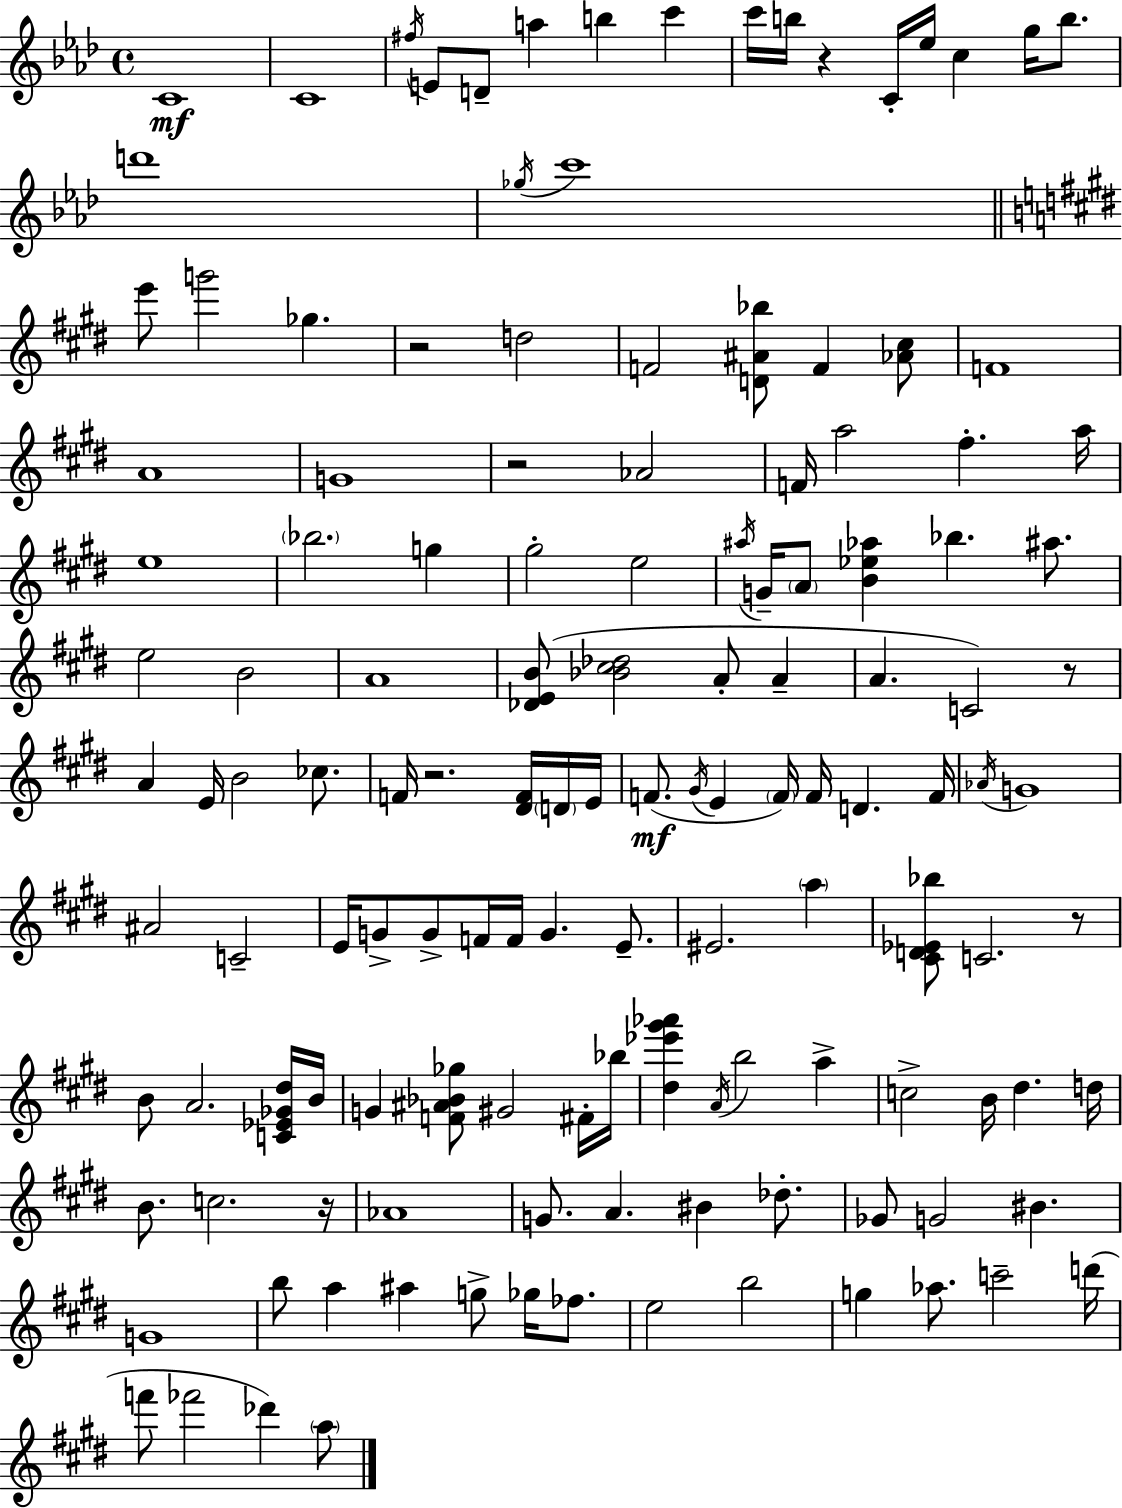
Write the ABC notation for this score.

X:1
T:
M:C
L:1/8
K:Fm
!mf!C8 | C8 | {/^f/2} =E !tenuto!=D =a2 =b2 c'2 | c'/2 =b/2 z2 .C/2 e/2 c2 g/2 =b3/2 |
=d'8 | {/_g/2} c'8 ||
K:E
e' =g'4 _g3 | z4 =d4 | =F4 [=D^A_b] =F2 [_Ac] | =F8 |
A8 | =G8 | z4 _A4 | =F/2 a4 .^f3 a/2 |
e8 | _b6 =g2 | .g4 e4 | {/^a/2} !tenuto!=G/2 =A [B_e_a]2 _b3 ^a3/2 |
e4 B4 | A8 | ([_DEB] [_Bc_d]4 .A !tenuto!A2 | A3 =C4) z |
A2 E/2 B4 _c3/2 | =F/2 z6 [D=F]/2 =D/2 E/2 | (!mf!=F3/2 {/G/2} E2 =F/2) =F/2 =D3 =F/2 | {/_A/2} =G8 |
^A4 !tenuto!=C4 | E/2 !accent!=G !accent!=G =F/2 =F/2 =G3 !tenuto!E3/2 | ^E6 a2 | [C=D_E_b] =C6 z |
B A6 [=C_E_Gd]/2 B/2 | =G2 [=F^A_B_g] ^G4 .^F/2 _b/2 | [d_e'g'_a']2 {/=A/2} b4 !accent!=a2 | !accent!=c4 B/2 d3 =d/2 |
B3/2 =c6 z/2 | _A8 | =G3/2 A3 ^B2 ._d3/2 | _G =G4 ^B3 |
=G8 | b a2 ^a2 !accent!=g _g/2 _f3/2 | e4 b4 | =g2 _a3/2 !tenuto!=c'4 (=d'/2 |
=f' _f'4 _d'2) a |]